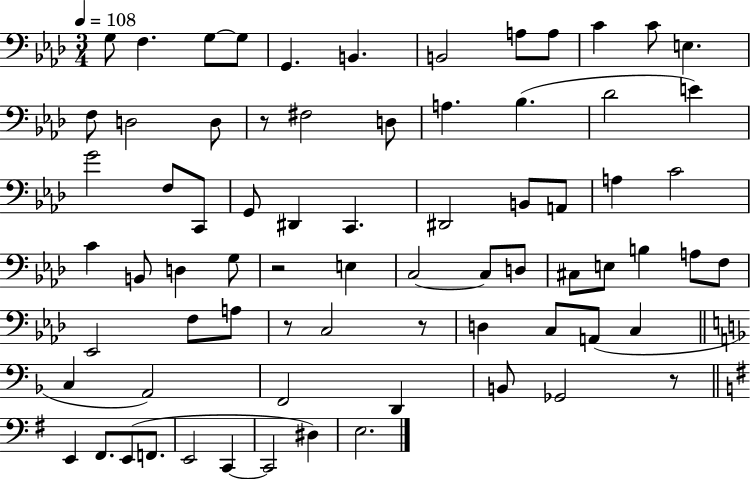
X:1
T:
M:3/4
L:1/8
Q:1/4=108
K:Ab clef=bass
G, F,3 G,- G, | G,,3 =B,,3 | =B,,4 =A, =A, | C2 C =E,3 |
F, =D,4 =D, | z ^F,4 =D, | =A,3 (B,3 | D4 =E2) |
G4 F, C,, | G,, ^D,,2 C,,3 | ^D,,4 =B,, =A,, | =A,2 C4 |
C2 =B,, =D,2 G, | z4 =E,2 | C,4- C, =D, | ^C, =E, =B,2 =A, F, |
E,,4 F, =A, | z C,4 z | =D,2 C, (=A,, C,2 ||
K:F clef=bass
C,2 A,,4) | F,,4 D,,2 | =B,, _G,,4 z ||
K:G clef=bass
E,,2 F,,3/2 (E,, =F,,3/2 | E,,4 C,,2- | C,,4 ^D,2) | E,6 |]